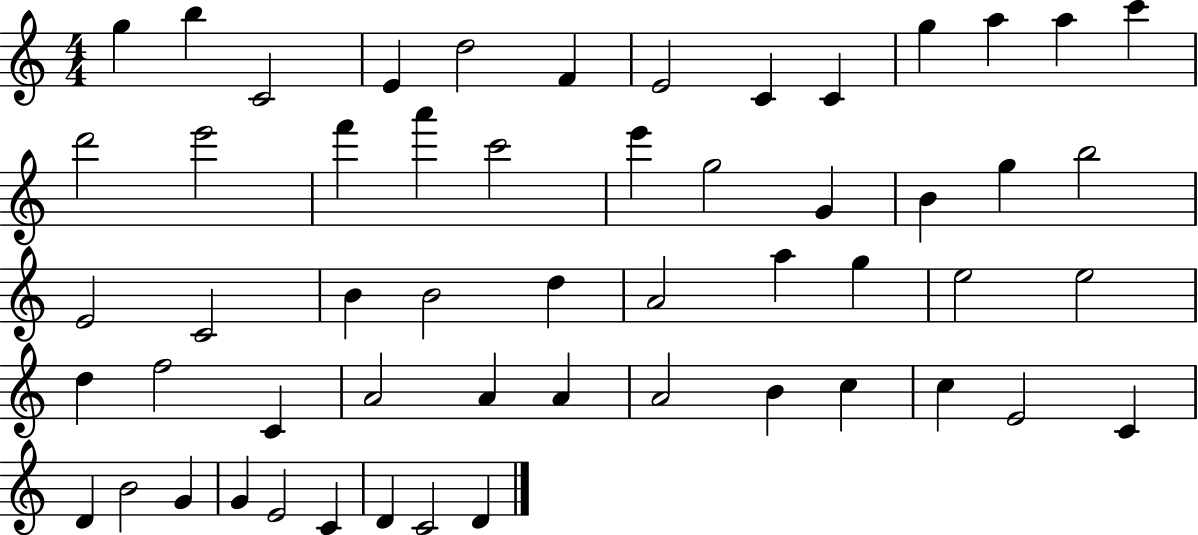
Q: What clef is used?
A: treble